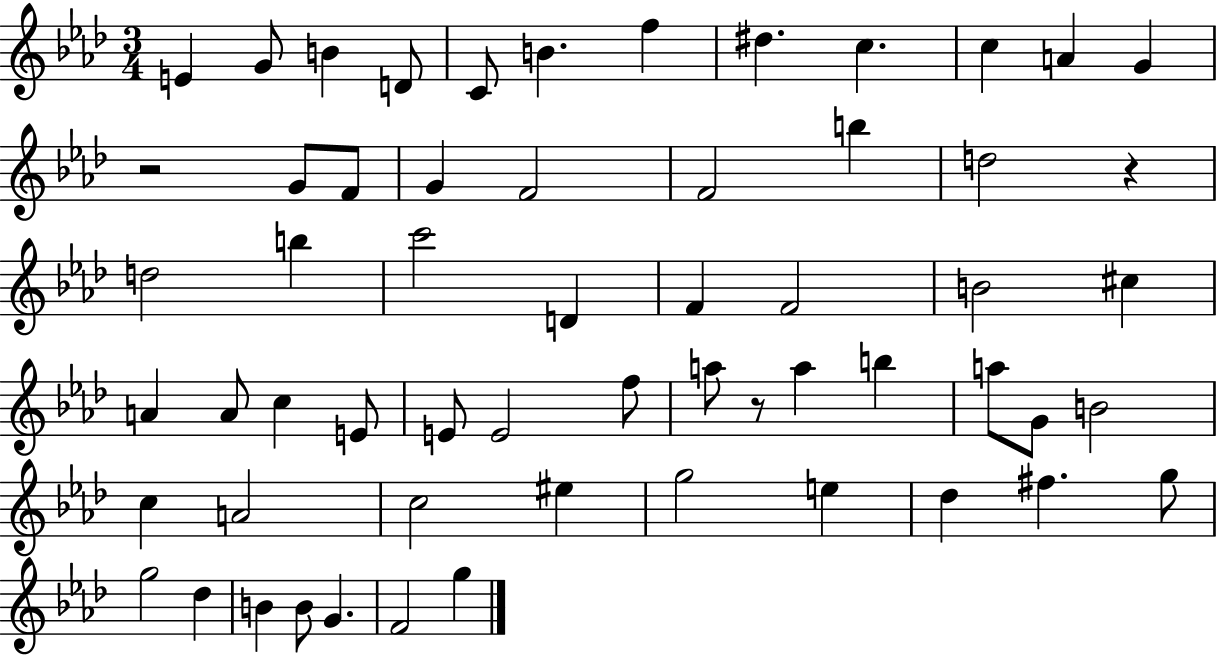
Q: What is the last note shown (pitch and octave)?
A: G5